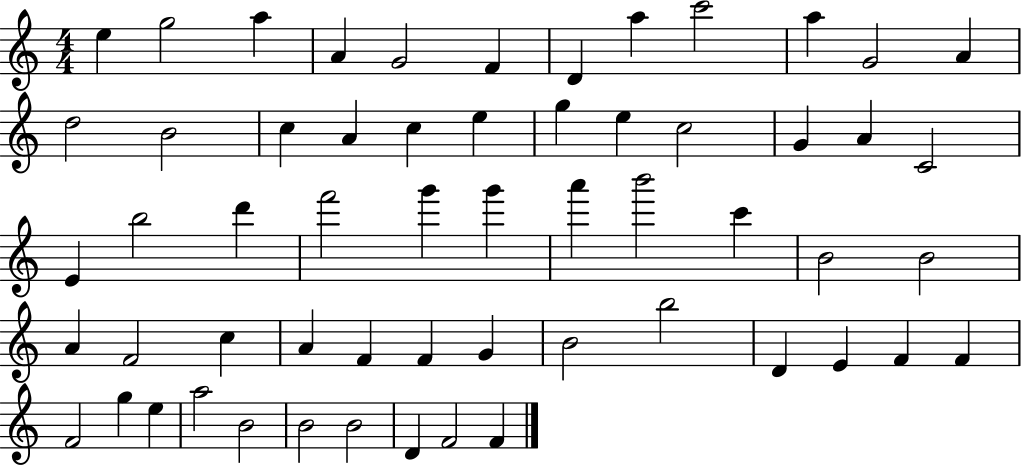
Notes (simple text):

E5/q G5/h A5/q A4/q G4/h F4/q D4/q A5/q C6/h A5/q G4/h A4/q D5/h B4/h C5/q A4/q C5/q E5/q G5/q E5/q C5/h G4/q A4/q C4/h E4/q B5/h D6/q F6/h G6/q G6/q A6/q B6/h C6/q B4/h B4/h A4/q F4/h C5/q A4/q F4/q F4/q G4/q B4/h B5/h D4/q E4/q F4/q F4/q F4/h G5/q E5/q A5/h B4/h B4/h B4/h D4/q F4/h F4/q